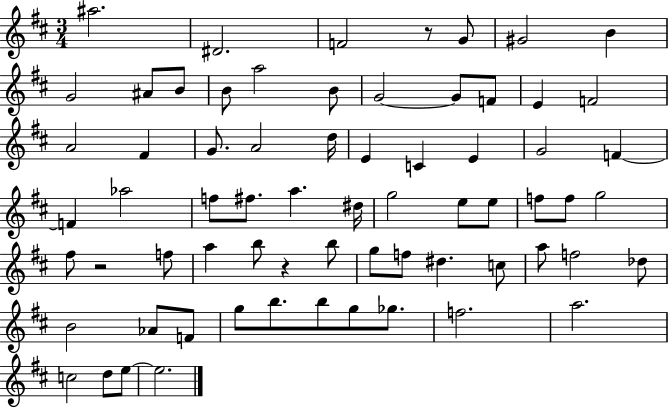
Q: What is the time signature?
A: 3/4